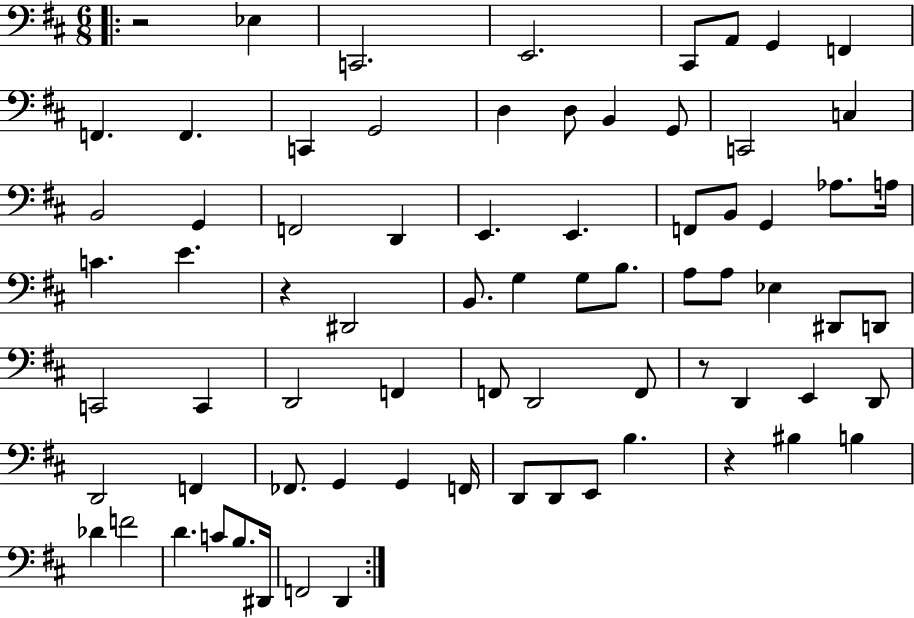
R/h Eb3/q C2/h. E2/h. C#2/e A2/e G2/q F2/q F2/q. F2/q. C2/q G2/h D3/q D3/e B2/q G2/e C2/h C3/q B2/h G2/q F2/h D2/q E2/q. E2/q. F2/e B2/e G2/q Ab3/e. A3/s C4/q. E4/q. R/q D#2/h B2/e. G3/q G3/e B3/e. A3/e A3/e Eb3/q D#2/e D2/e C2/h C2/q D2/h F2/q F2/e D2/h F2/e R/e D2/q E2/q D2/e D2/h F2/q Fb2/e. G2/q G2/q F2/s D2/e D2/e E2/e B3/q. R/q B#3/q B3/q Db4/q F4/h D4/q. C4/e B3/e. D#2/s F2/h D2/q